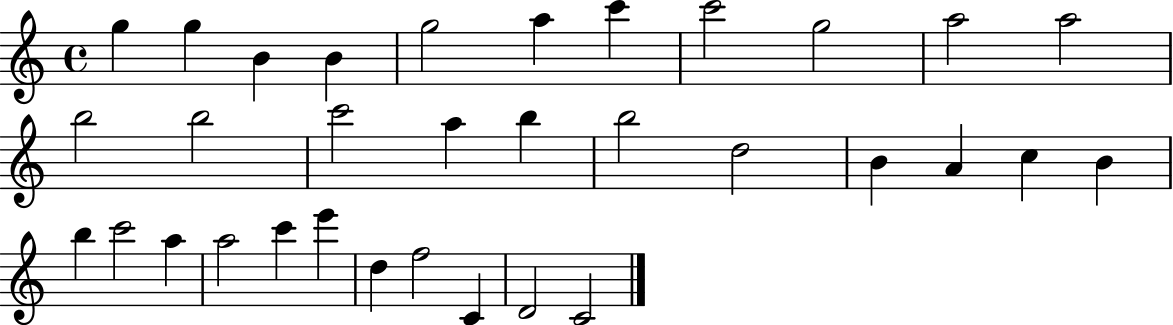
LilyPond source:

{
  \clef treble
  \time 4/4
  \defaultTimeSignature
  \key c \major
  g''4 g''4 b'4 b'4 | g''2 a''4 c'''4 | c'''2 g''2 | a''2 a''2 | \break b''2 b''2 | c'''2 a''4 b''4 | b''2 d''2 | b'4 a'4 c''4 b'4 | \break b''4 c'''2 a''4 | a''2 c'''4 e'''4 | d''4 f''2 c'4 | d'2 c'2 | \break \bar "|."
}